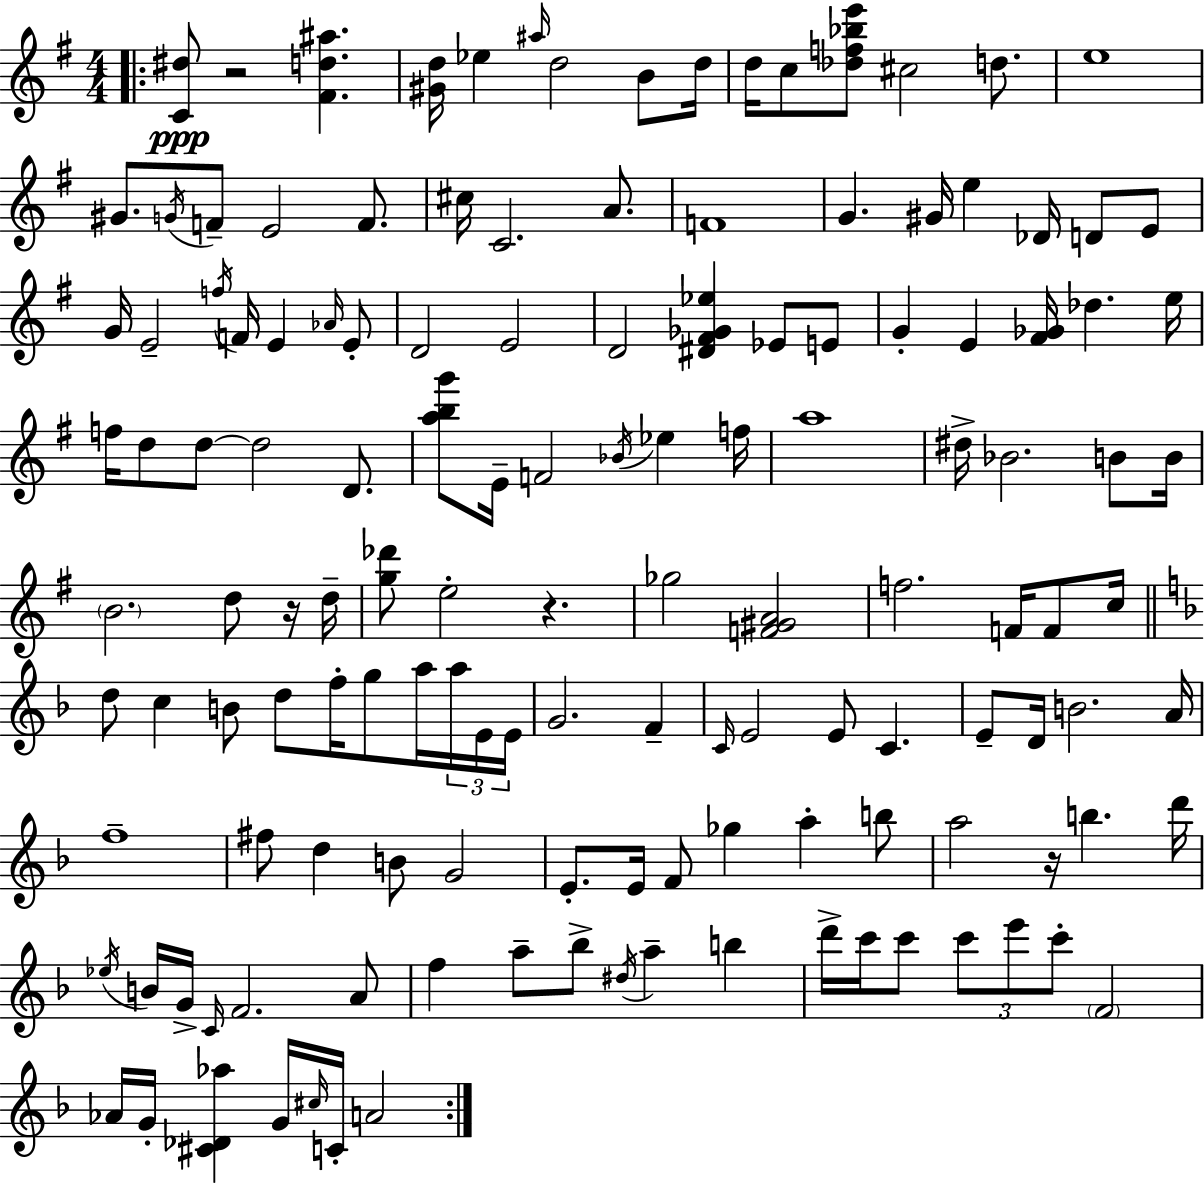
[C4,D#5]/e R/h [F#4,D5,A#5]/q. [G#4,D5]/s Eb5/q {A#5/s} D5/h B4/e D5/s D5/s C5/e [Db5,F5,Bb5,E6]/e C#5/h D5/e. E5/w G#4/e. {G4/s} F4/e E4/h F4/e. C#5/s C4/h. A4/e. F4/w G4/q. G#4/s E5/q Db4/s D4/e E4/e G4/s E4/h {F5/s} F4/s E4/q {Ab4/s} E4/e D4/h E4/h D4/h [D#4,F#4,Gb4,Eb5]/q Eb4/e E4/e G4/q E4/q [F#4,Gb4]/s Db5/q. E5/s F5/s D5/e D5/e D5/h D4/e. [A5,B5,G6]/e E4/s F4/h {Bb4/s} Eb5/q F5/s A5/w D#5/s Bb4/h. B4/e B4/s B4/h. D5/e R/s D5/s [G5,Db6]/e E5/h R/q. Gb5/h [F4,G#4,A4]/h F5/h. F4/s F4/e C5/s D5/e C5/q B4/e D5/e F5/s G5/e A5/s 3(A5/s E4/s E4/s) G4/h. F4/q {C4/s} E4/h E4/e C4/q. E4/e D4/s B4/h. A4/s F5/w F#5/e D5/q B4/e G4/h E4/e. E4/s F4/e Gb5/q A5/q B5/e A5/h R/s B5/q. D6/s {Eb5/s} B4/s G4/s {C4/s} F4/h. A4/e F5/q A5/e Bb5/e {D#5/s} A5/q B5/q D6/s C6/s C6/e 3(C6/e E6/e C6/e) F4/h Ab4/s G4/s [C#4,Db4,Ab5]/q G4/s {C#5/s} C4/s A4/h